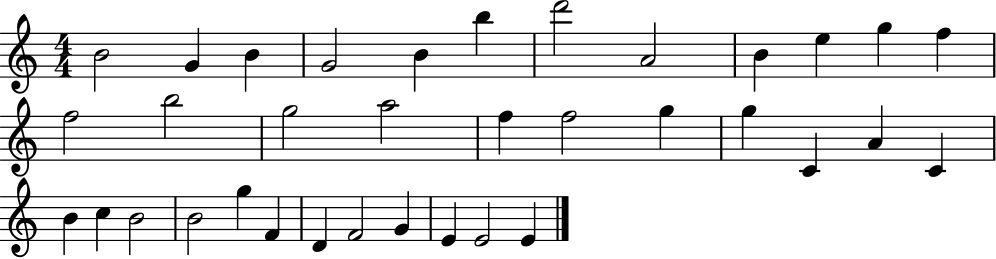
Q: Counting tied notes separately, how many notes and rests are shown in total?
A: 35